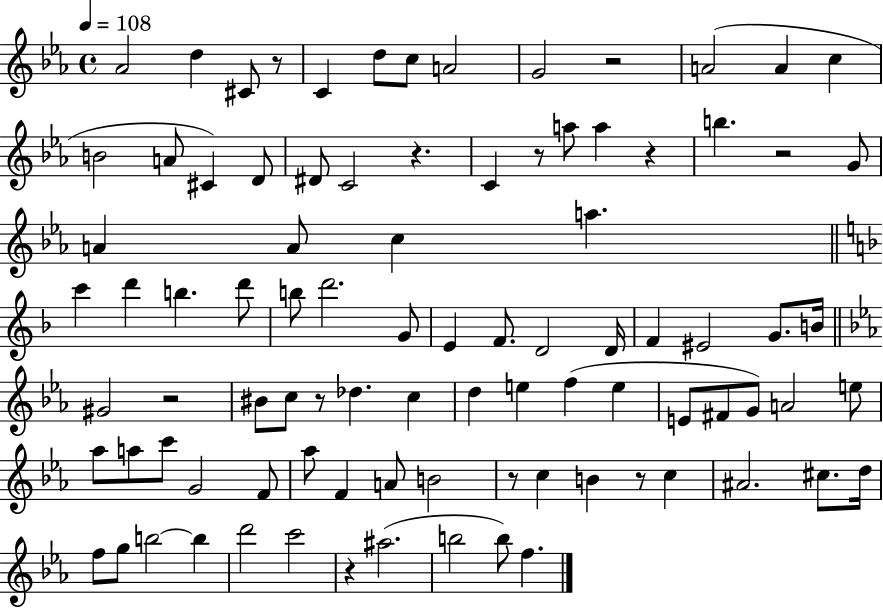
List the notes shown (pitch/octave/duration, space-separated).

Ab4/h D5/q C#4/e R/e C4/q D5/e C5/e A4/h G4/h R/h A4/h A4/q C5/q B4/h A4/e C#4/q D4/e D#4/e C4/h R/q. C4/q R/e A5/e A5/q R/q B5/q. R/h G4/e A4/q A4/e C5/q A5/q. C6/q D6/q B5/q. D6/e B5/e D6/h. G4/e E4/q F4/e. D4/h D4/s F4/q E#4/h G4/e. B4/s G#4/h R/h B#4/e C5/e R/e Db5/q. C5/q D5/q E5/q F5/q E5/q E4/e F#4/e G4/e A4/h E5/e Ab5/e A5/e C6/e G4/h F4/e Ab5/e F4/q A4/e B4/h R/e C5/q B4/q R/e C5/q A#4/h. C#5/e. D5/s F5/e G5/e B5/h B5/q D6/h C6/h R/q A#5/h. B5/h B5/e F5/q.